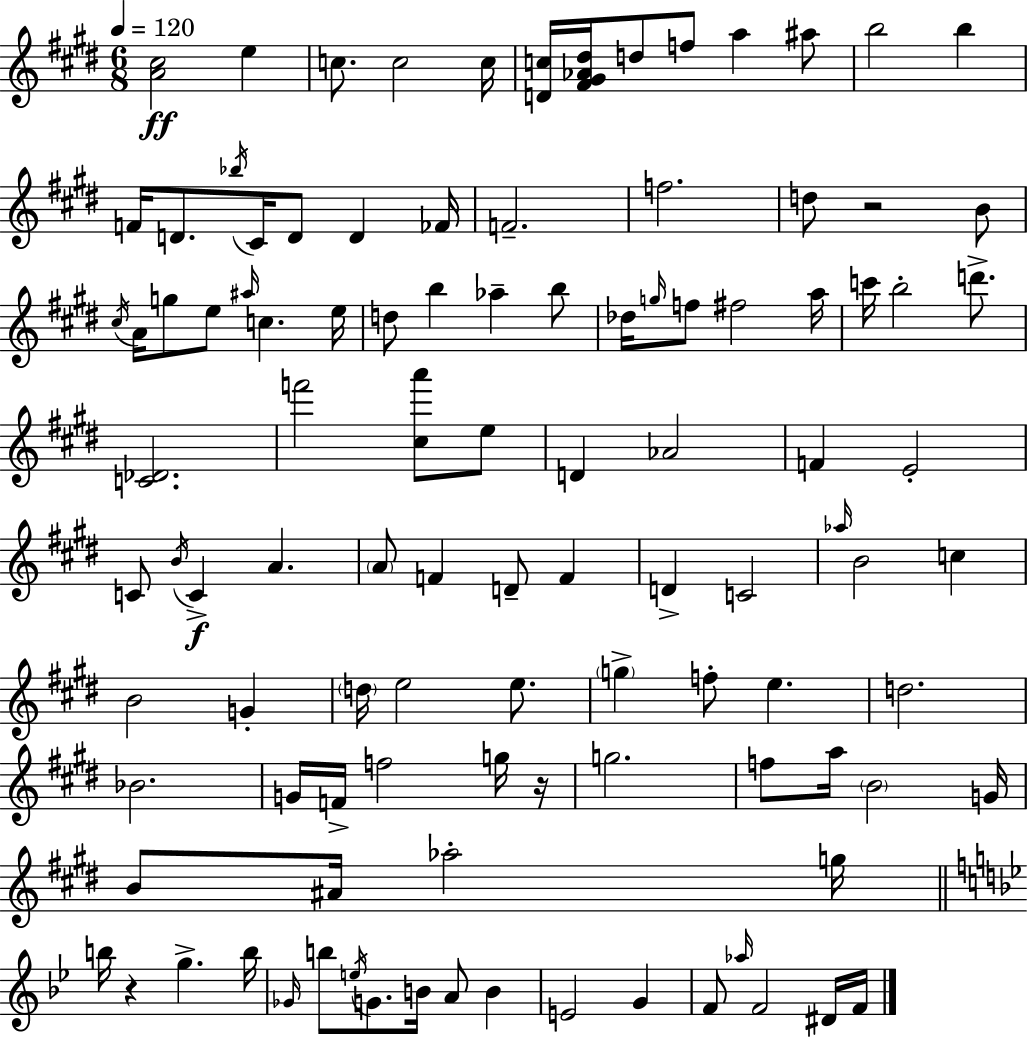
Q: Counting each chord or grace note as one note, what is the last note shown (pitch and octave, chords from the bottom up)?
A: F4